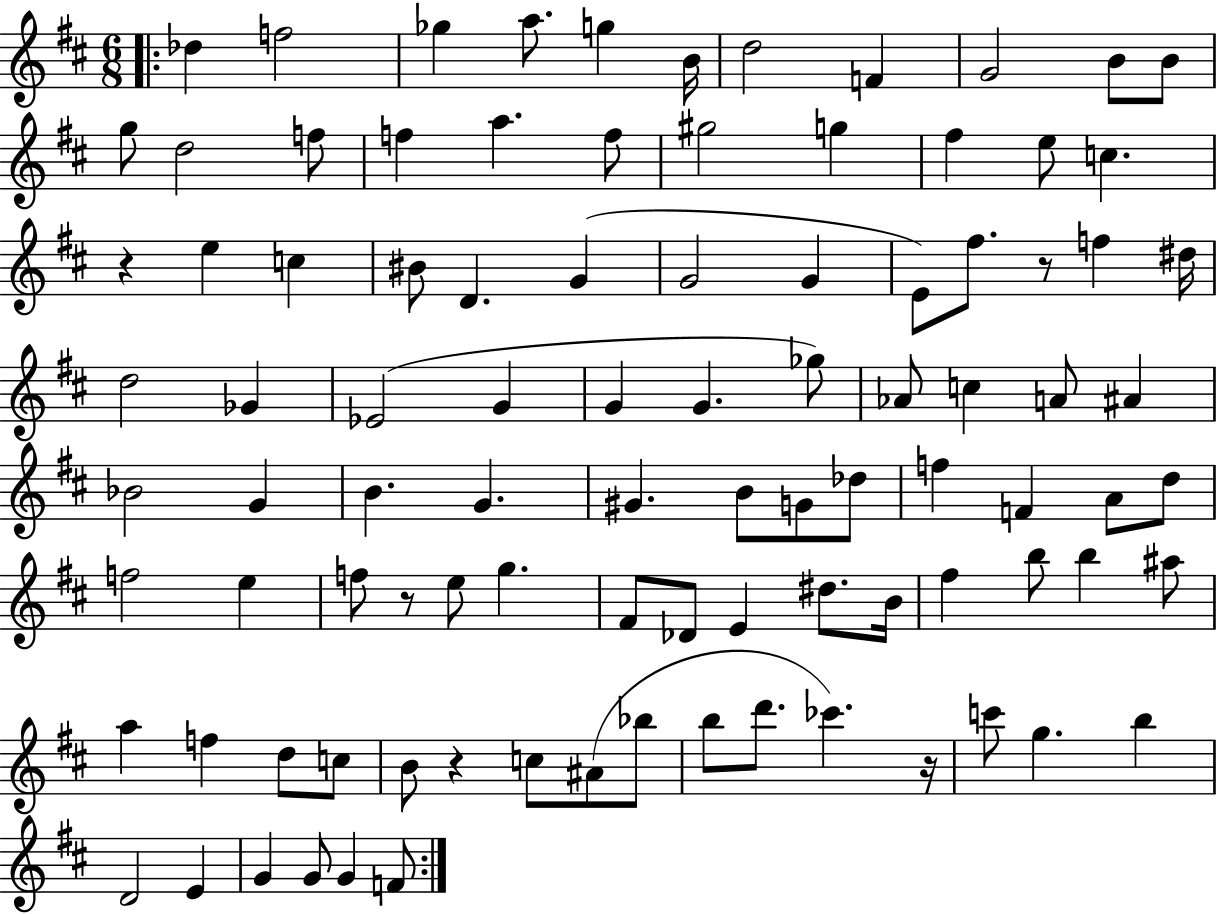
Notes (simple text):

Db5/q F5/h Gb5/q A5/e. G5/q B4/s D5/h F4/q G4/h B4/e B4/e G5/e D5/h F5/e F5/q A5/q. F5/e G#5/h G5/q F#5/q E5/e C5/q. R/q E5/q C5/q B#4/e D4/q. G4/q G4/h G4/q E4/e F#5/e. R/e F5/q D#5/s D5/h Gb4/q Eb4/h G4/q G4/q G4/q. Gb5/e Ab4/e C5/q A4/e A#4/q Bb4/h G4/q B4/q. G4/q. G#4/q. B4/e G4/e Db5/e F5/q F4/q A4/e D5/e F5/h E5/q F5/e R/e E5/e G5/q. F#4/e Db4/e E4/q D#5/e. B4/s F#5/q B5/e B5/q A#5/e A5/q F5/q D5/e C5/e B4/e R/q C5/e A#4/e Bb5/e B5/e D6/e. Cb6/q. R/s C6/e G5/q. B5/q D4/h E4/q G4/q G4/e G4/q F4/e